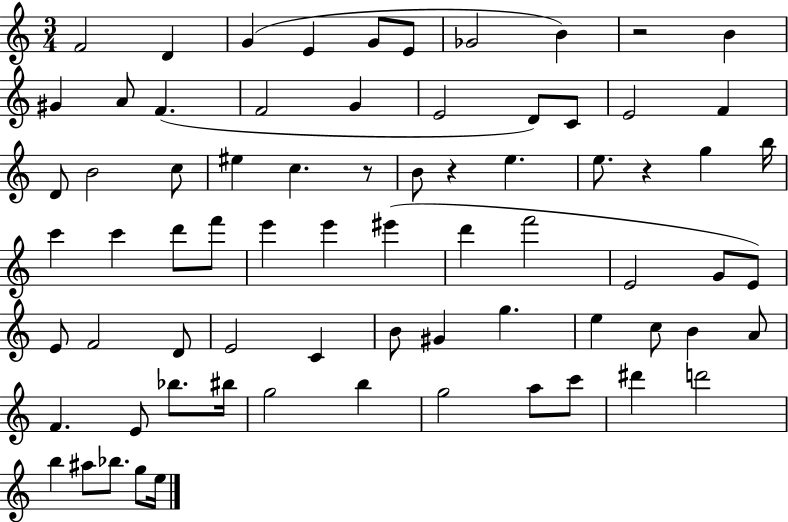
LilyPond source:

{
  \clef treble
  \numericTimeSignature
  \time 3/4
  \key c \major
  f'2 d'4 | g'4( e'4 g'8 e'8 | ges'2 b'4) | r2 b'4 | \break gis'4 a'8 f'4.( | f'2 g'4 | e'2 d'8) c'8 | e'2 f'4 | \break d'8 b'2 c''8 | eis''4 c''4. r8 | b'8 r4 e''4. | e''8. r4 g''4 b''16 | \break c'''4 c'''4 d'''8 f'''8 | e'''4 e'''4 eis'''4( | d'''4 f'''2 | e'2 g'8 e'8) | \break e'8 f'2 d'8 | e'2 c'4 | b'8 gis'4 g''4. | e''4 c''8 b'4 a'8 | \break f'4. e'8 bes''8. bis''16 | g''2 b''4 | g''2 a''8 c'''8 | dis'''4 d'''2 | \break b''4 ais''8 bes''8. g''8 e''16 | \bar "|."
}